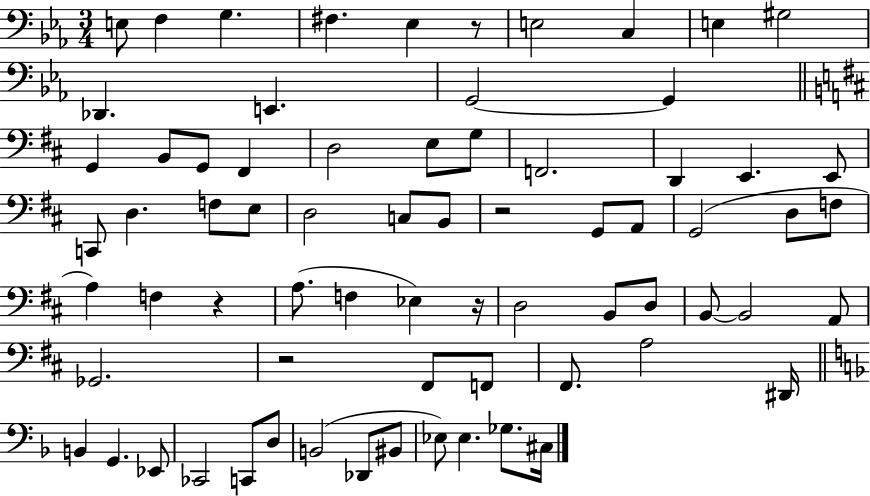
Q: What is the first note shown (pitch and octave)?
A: E3